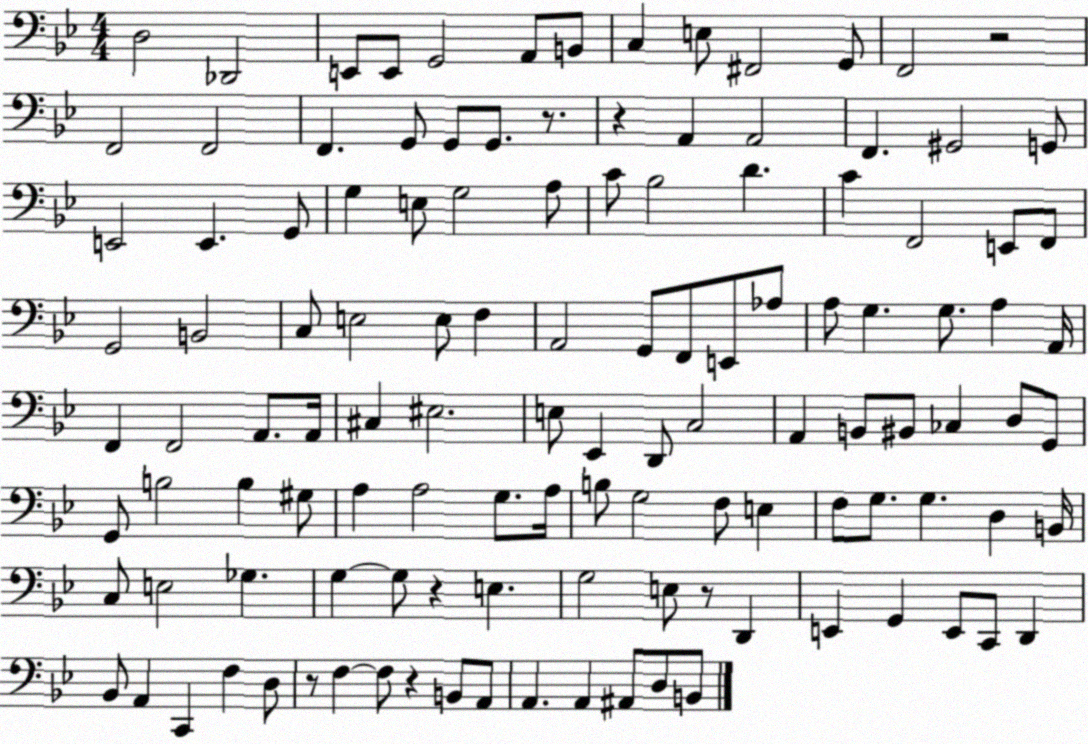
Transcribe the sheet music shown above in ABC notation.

X:1
T:
M:4/4
L:1/8
K:Bb clef=bass
D,4 _D,,4 | =E,, =E,, G,,4 A,, =B,, | C,2 =E, ^F,,4 G,, | F,,4 z4 |
F,,4 F,,4 | F,,3 G,, G,, G,,3/2 z3/2 | z2 A,,2 A,,4 | F,,3 ^G,,4 =G,, |
=E,,4 =E,,3 G,, | G,2 =E, G,4 A, | C B,4 D3 | C2 F,,4 =E,, F,, |
G,,4 =B,,4 | C, =E,4 =E, F,2 | A,,4 G,, F,, =E,, _A, | A, G,3 G,3/2 A,2 A,,/2 |
F,,2 F,,4 A,,3/2 A,,/2 | ^C,2 ^E,6 | =E, _E,,2 D,, C,4 | A,,2 =B,, ^B,, _C,2 D, G,, |
G,, =B,4 =B,2 ^G, | A,2 A,4 G,3/2 A,/2 | =B, G,4 F, =E,2 | F, G,3/2 G,3 D,2 =B,,/2 |
C, =E,4 _G,3 | G,2- G, z2 =E,3 | G,4 =E, z D,,2 | =E,,2 G,,2 =E,, C,, D,,2 |
B,, A,,2 C,,2 F,2 D, | z F,2- F, z2 =B,, A,, | A,,3 A,,2 ^A,, D, =B,, |]